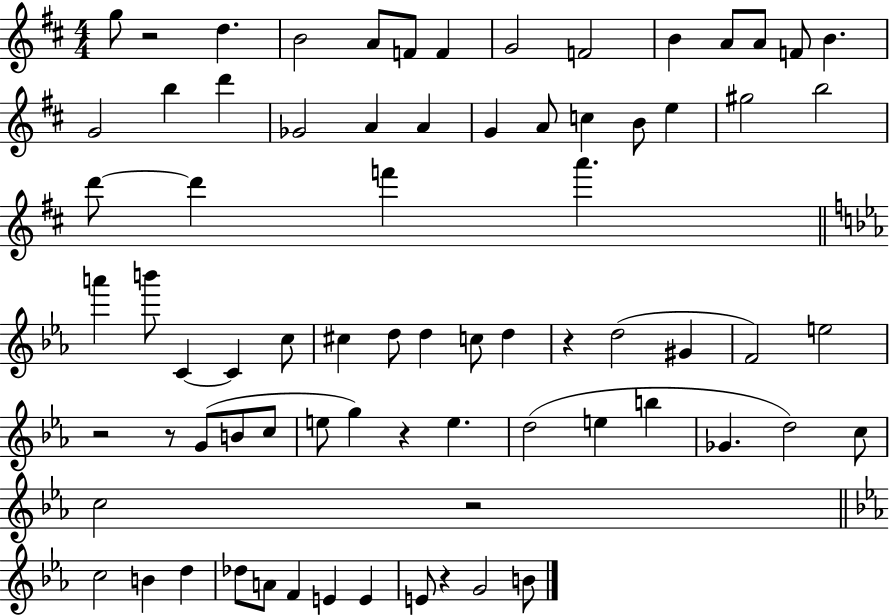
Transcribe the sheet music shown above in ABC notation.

X:1
T:
M:4/4
L:1/8
K:D
g z4 d3 | B4 A =F =F2 | G4 =F4 | B2 A A =F B3 |
G4 b2 d'2 | _G4 A2 A2 | G2 A =c2 B e2 | ^g4 b4 |
d'- d'2 =f'2 a'3 ||
K:Eb
=a'2 =b' C2- C2 c | ^c2 d d2 =c d2 | z2 (d4 ^G2 | F4) =e4 |
z4 z (G =B c | =e g2) z2 =e3 | (d4 =e2 =b2 | _G3 d4) c |
c4 z4 ||
K:Eb
c4 =B2 d2 | _d =A F2 =E2 =E2 | =E z2 G4 =B |]